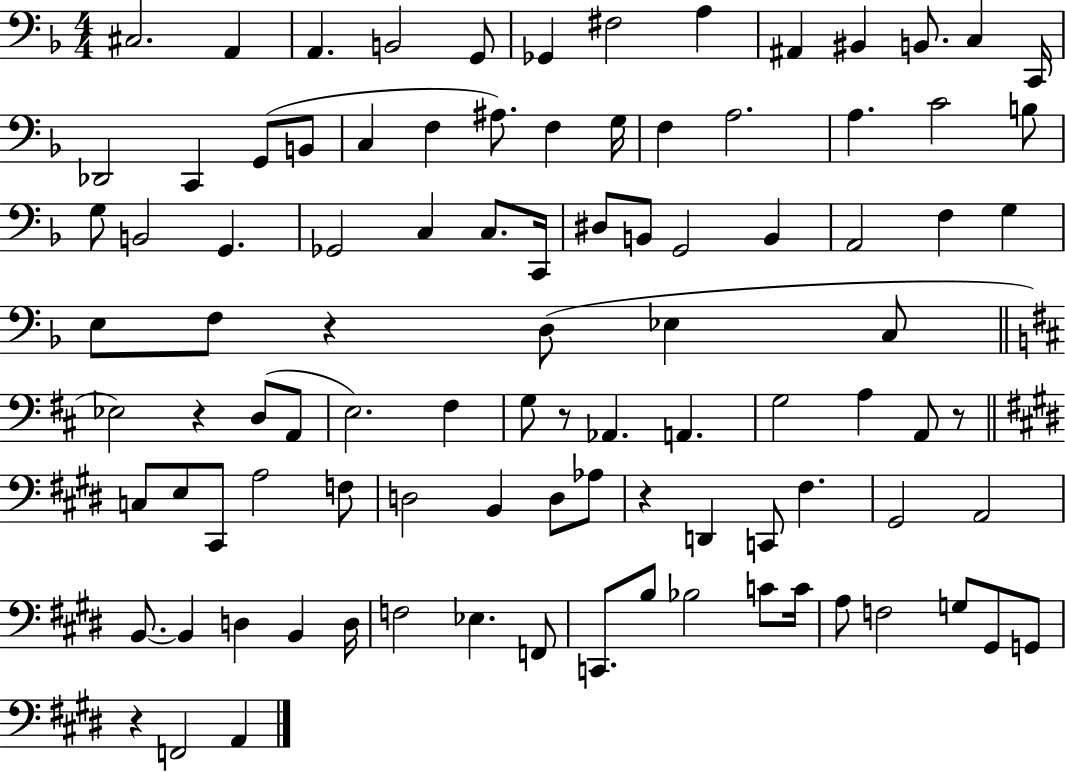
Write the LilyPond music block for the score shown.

{
  \clef bass
  \numericTimeSignature
  \time 4/4
  \key f \major
  cis2. a,4 | a,4. b,2 g,8 | ges,4 fis2 a4 | ais,4 bis,4 b,8. c4 c,16 | \break des,2 c,4 g,8( b,8 | c4 f4 ais8.) f4 g16 | f4 a2. | a4. c'2 b8 | \break g8 b,2 g,4. | ges,2 c4 c8. c,16 | dis8 b,8 g,2 b,4 | a,2 f4 g4 | \break e8 f8 r4 d8( ees4 c8 | \bar "||" \break \key d \major ees2) r4 d8( a,8 | e2.) fis4 | g8 r8 aes,4. a,4. | g2 a4 a,8 r8 | \break \bar "||" \break \key e \major c8 e8 cis,8 a2 f8 | d2 b,4 d8 aes8 | r4 d,4 c,8 fis4. | gis,2 a,2 | \break b,8.~ b,4 d4 b,4 d16 | f2 ees4. f,8 | c,8. b8 bes2 c'8 c'16 | a8 f2 g8 gis,8 g,8 | \break r4 f,2 a,4 | \bar "|."
}